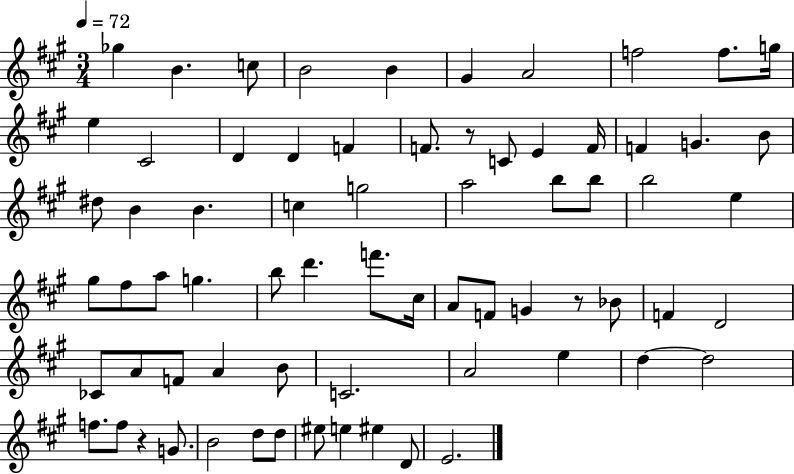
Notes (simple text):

Gb5/q B4/q. C5/e B4/h B4/q G#4/q A4/h F5/h F5/e. G5/s E5/q C#4/h D4/q D4/q F4/q F4/e. R/e C4/e E4/q F4/s F4/q G4/q. B4/e D#5/e B4/q B4/q. C5/q G5/h A5/h B5/e B5/e B5/h E5/q G#5/e F#5/e A5/e G5/q. B5/e D6/q. F6/e. C#5/s A4/e F4/e G4/q R/e Bb4/e F4/q D4/h Cb4/e A4/e F4/e A4/q B4/e C4/h. A4/h E5/q D5/q D5/h F5/e. F5/e R/q G4/e. B4/h D5/e D5/e E#5/e E5/q E#5/q D4/e E4/h.